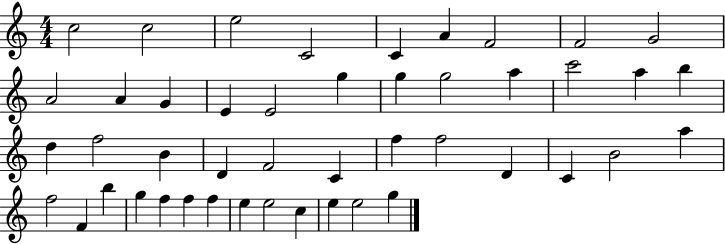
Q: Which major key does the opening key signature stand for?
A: C major